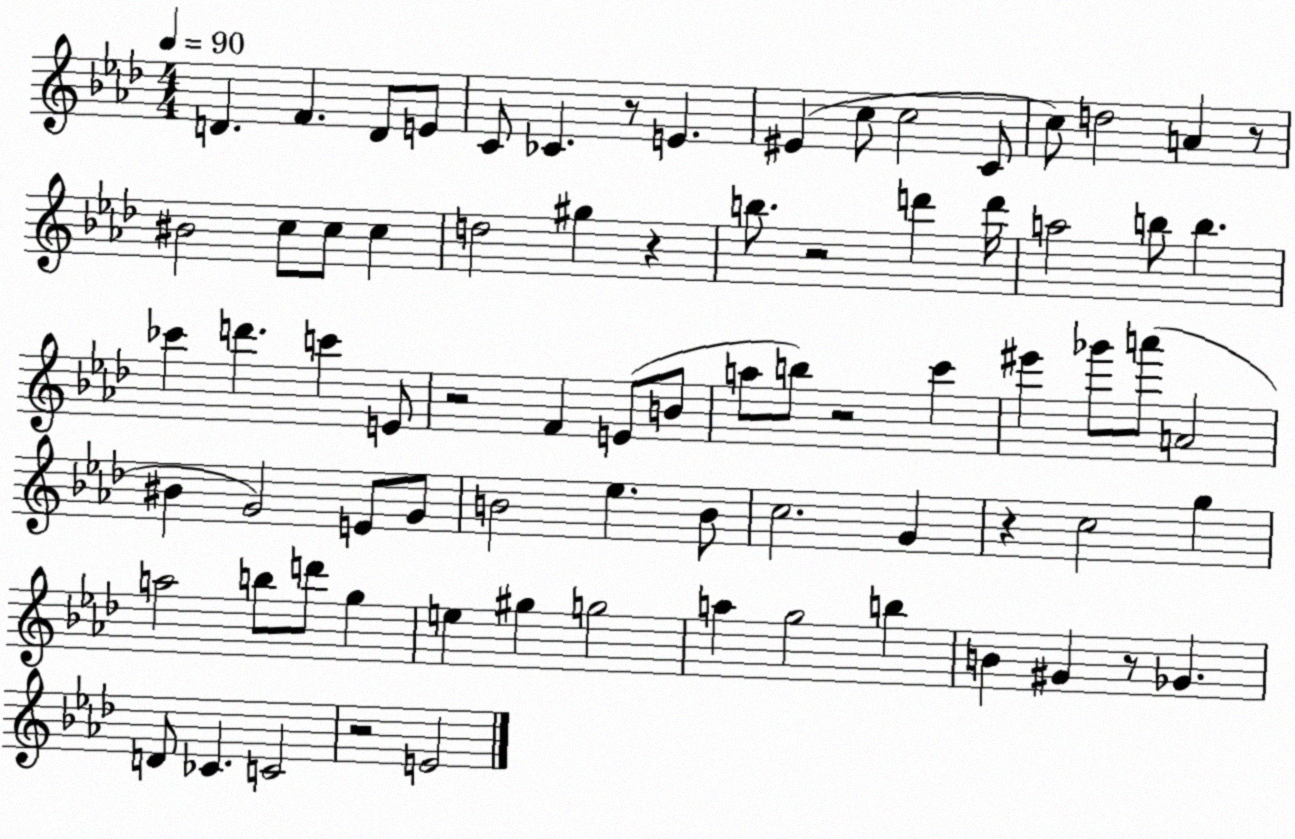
X:1
T:
M:4/4
L:1/8
Q:1/4=90
K:Ab
=D3 F3 =D =E | C _C3 z =E3 | (^E2 c c4 C | c) =d4 =A2 z |
^B4 c c c2 | =d4 ^g2 z2 | =b3/2 z4 =d'2 =d'/2 | =a4 =b =b3 |
_c'2 =d'3 =c'2 =E | z4 F2 (=E =B | =a =b) z4 c'2 | ^e'2 _g' (=a' =A4 |
^B2 G4) =E G | =B4 e3 =B | c6 G2 | z2 c4 g2 |
=a4 =b =d' g2 | =e2 ^g2 =g4 | =a2 g4 =b2 | =B2 ^G2 z _G3 |
=D _C3 =C4 | z4 =E4 |]